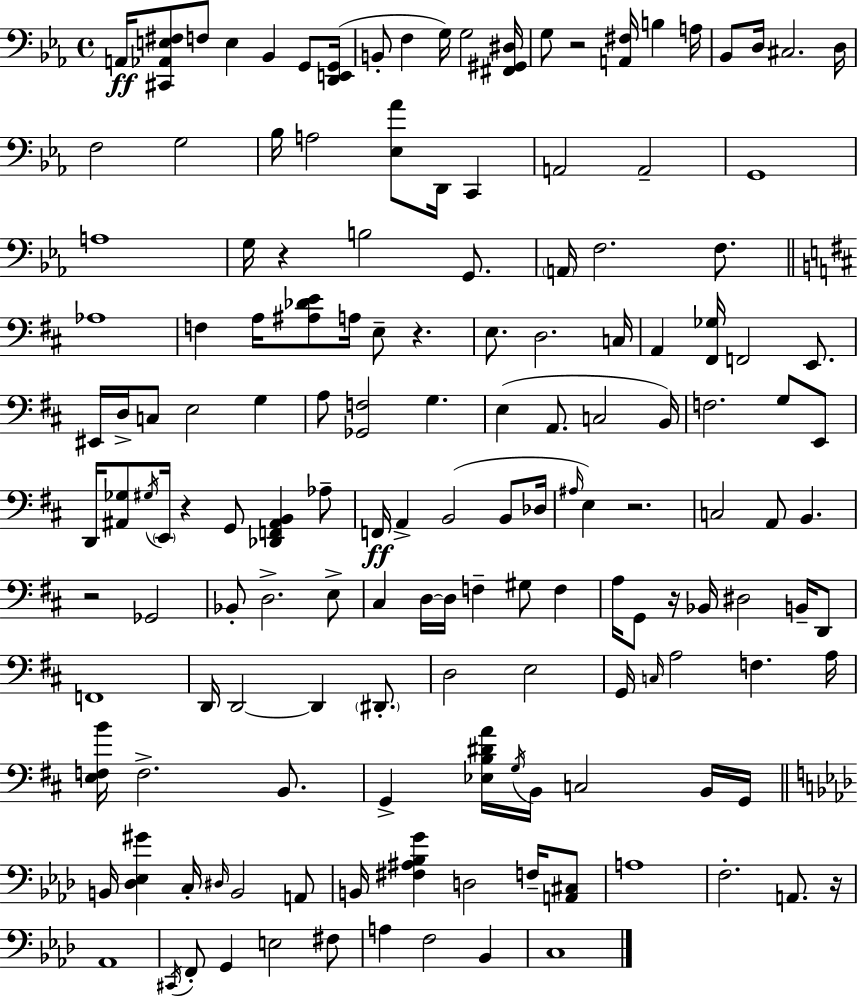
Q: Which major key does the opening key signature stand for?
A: Eb major